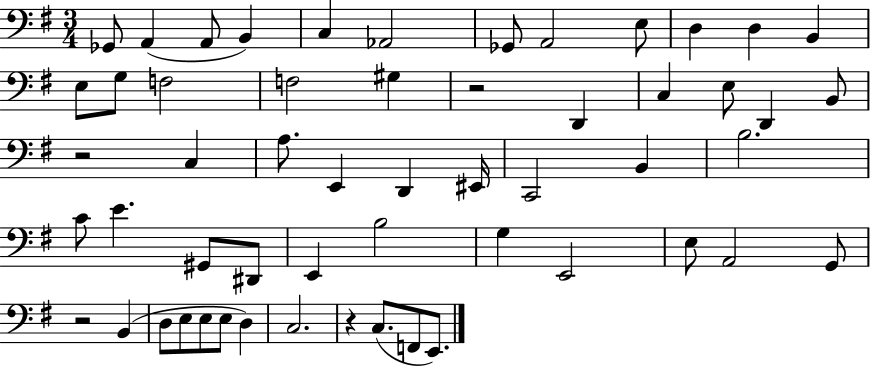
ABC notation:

X:1
T:
M:3/4
L:1/8
K:G clef=bass
_G,, (A,,2 A,, B,,2) | C,2 _A,,4 | _G,, A,,4 E, | D,2 D,2 B,,2 |
E, G, =F,4 | =F,4 ^G,2 | z4 D,,2 | C,2 E, D,,2 B,, |
z4 C,2 | A,3/2 E,,2 D,,2 ^E,,/2 | C,,4 B,,2 | B,6 |
C E3 ^G,, ^D,, | E,,2 B,4 | G,2 E,,4 | E, A,,4 G,, |
z4 (B,,2 | D, E, E, E, D,2) | C,6 | z2 (C,3/2 =F,, E,,3/2) |]